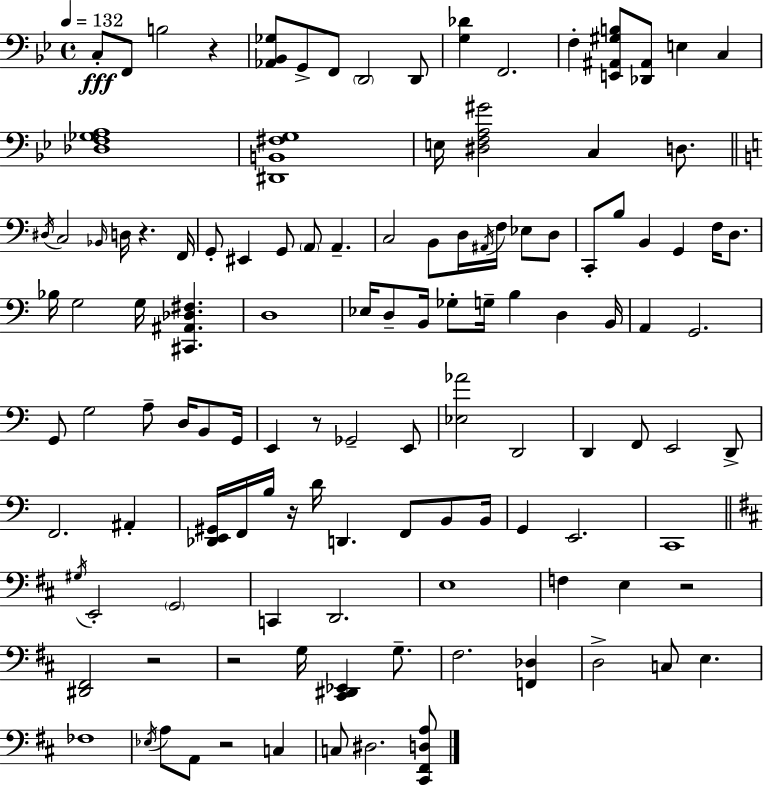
C3/e F2/e B3/h R/q [Ab2,Bb2,Gb3]/e G2/e F2/e D2/h D2/e [G3,Db4]/q F2/h. F3/q [E2,A#2,G#3,B3]/e [Db2,A#2]/e E3/q C3/q [Db3,F3,Gb3,A3]/w [D#2,B2,F#3,G3]/w E3/s [D#3,F3,A3,G#4]/h C3/q D3/e. {D#3/s} C3/h {Bb2/s} D3/s R/q. F2/s G2/e E#2/q G2/e A2/e A2/q. C3/h B2/e D3/s {A#2/s} F3/s Eb3/e D3/e C2/e B3/e B2/q G2/q F3/s D3/e. Bb3/s G3/h G3/s [C#2,A#2,Db3,F#3]/q. D3/w Eb3/s D3/e B2/s Gb3/e G3/s B3/q D3/q B2/s A2/q G2/h. G2/e G3/h A3/e D3/s B2/e G2/s E2/q R/e Gb2/h E2/e [Eb3,Ab4]/h D2/h D2/q F2/e E2/h D2/e F2/h. A#2/q [Db2,E2,G#2]/s F2/s B3/s R/s D4/s D2/q. F2/e B2/e B2/s G2/q E2/h. C2/w {G#3/s} E2/h G2/h C2/q D2/h. E3/w F3/q E3/q R/h [D#2,F#2]/h R/h R/h G3/s [C#2,D#2,Eb2]/q G3/e. F#3/h. [F2,Db3]/q D3/h C3/e E3/q. Fb3/w {Eb3/s} A3/e A2/e R/h C3/q C3/e D#3/h. [C#2,F#2,D3,A3]/e